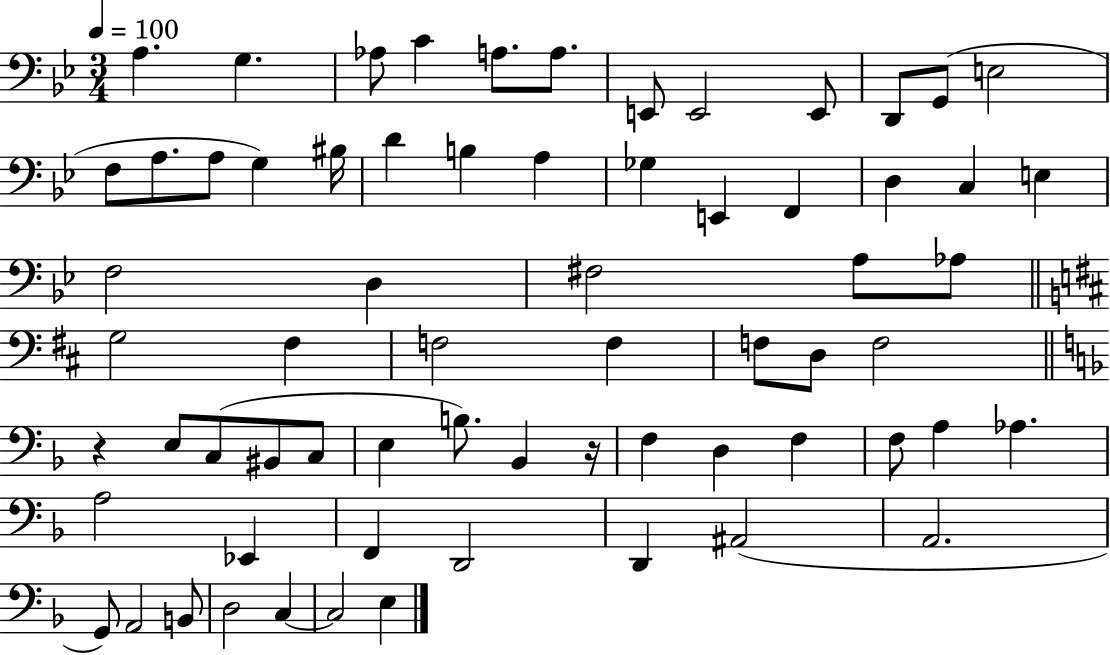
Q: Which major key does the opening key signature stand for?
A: Bb major